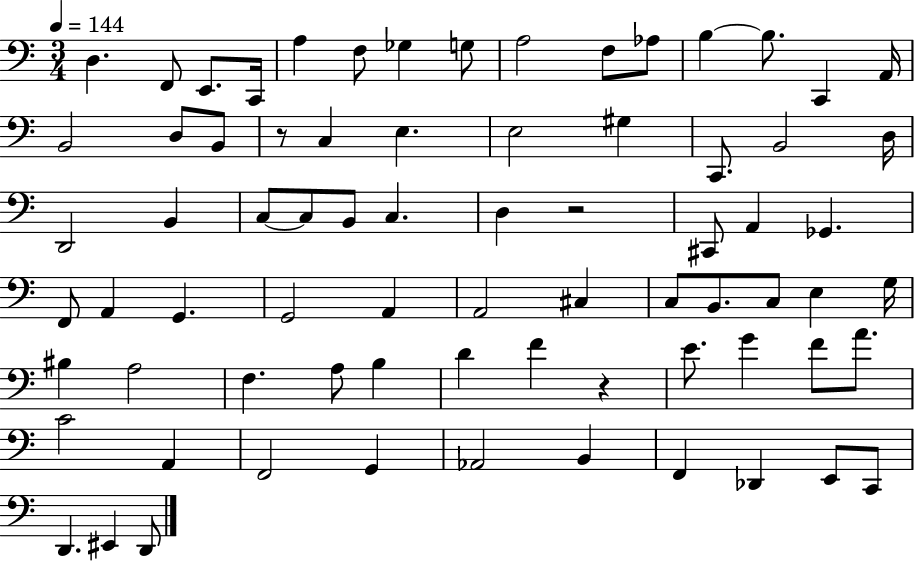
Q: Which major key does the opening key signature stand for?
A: C major